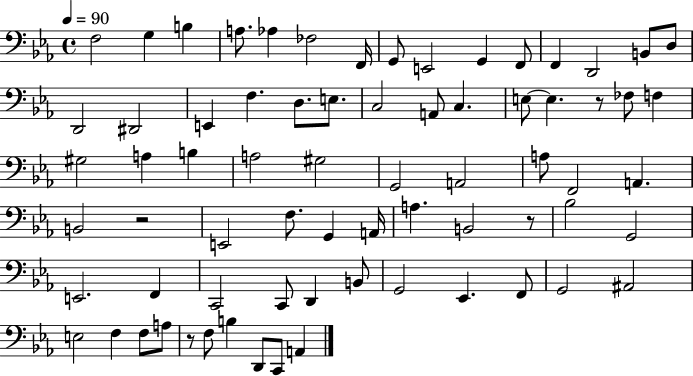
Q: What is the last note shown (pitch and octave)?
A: A2